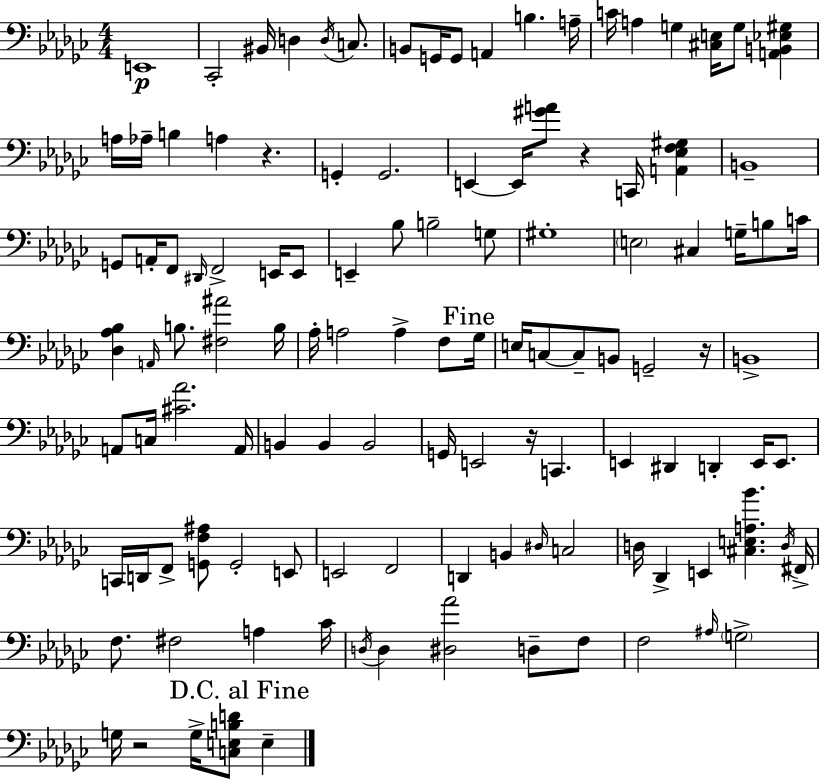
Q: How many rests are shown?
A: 5